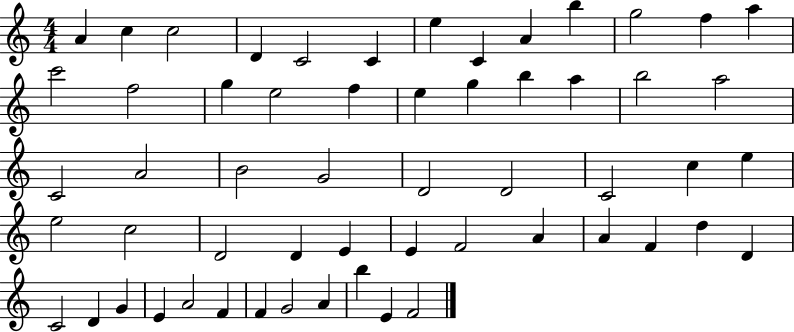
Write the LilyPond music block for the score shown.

{
  \clef treble
  \numericTimeSignature
  \time 4/4
  \key c \major
  a'4 c''4 c''2 | d'4 c'2 c'4 | e''4 c'4 a'4 b''4 | g''2 f''4 a''4 | \break c'''2 f''2 | g''4 e''2 f''4 | e''4 g''4 b''4 a''4 | b''2 a''2 | \break c'2 a'2 | b'2 g'2 | d'2 d'2 | c'2 c''4 e''4 | \break e''2 c''2 | d'2 d'4 e'4 | e'4 f'2 a'4 | a'4 f'4 d''4 d'4 | \break c'2 d'4 g'4 | e'4 a'2 f'4 | f'4 g'2 a'4 | b''4 e'4 f'2 | \break \bar "|."
}